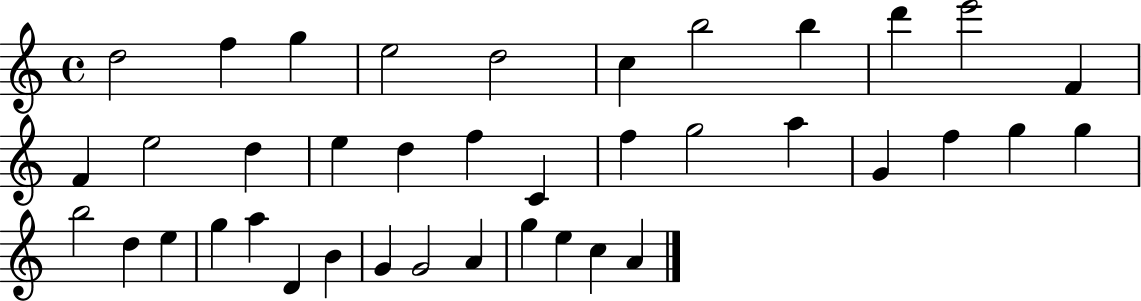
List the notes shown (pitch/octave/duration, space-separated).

D5/h F5/q G5/q E5/h D5/h C5/q B5/h B5/q D6/q E6/h F4/q F4/q E5/h D5/q E5/q D5/q F5/q C4/q F5/q G5/h A5/q G4/q F5/q G5/q G5/q B5/h D5/q E5/q G5/q A5/q D4/q B4/q G4/q G4/h A4/q G5/q E5/q C5/q A4/q